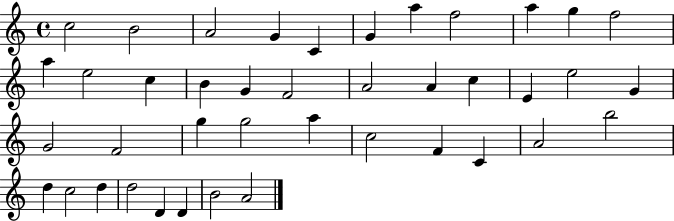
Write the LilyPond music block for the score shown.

{
  \clef treble
  \time 4/4
  \defaultTimeSignature
  \key c \major
  c''2 b'2 | a'2 g'4 c'4 | g'4 a''4 f''2 | a''4 g''4 f''2 | \break a''4 e''2 c''4 | b'4 g'4 f'2 | a'2 a'4 c''4 | e'4 e''2 g'4 | \break g'2 f'2 | g''4 g''2 a''4 | c''2 f'4 c'4 | a'2 b''2 | \break d''4 c''2 d''4 | d''2 d'4 d'4 | b'2 a'2 | \bar "|."
}